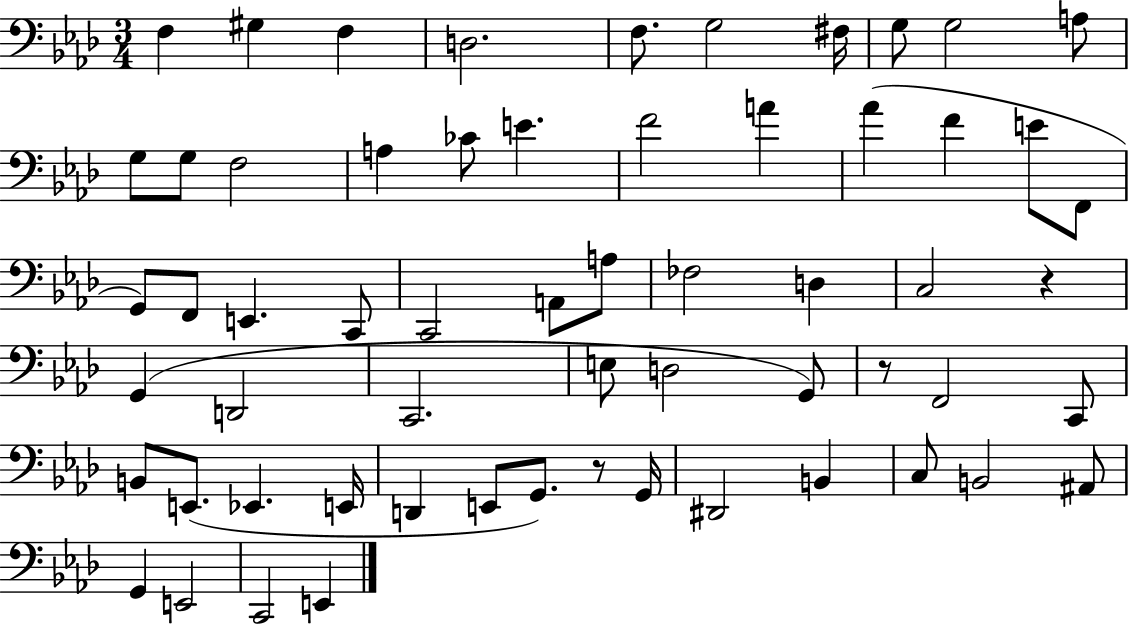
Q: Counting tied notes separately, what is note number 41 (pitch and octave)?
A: B2